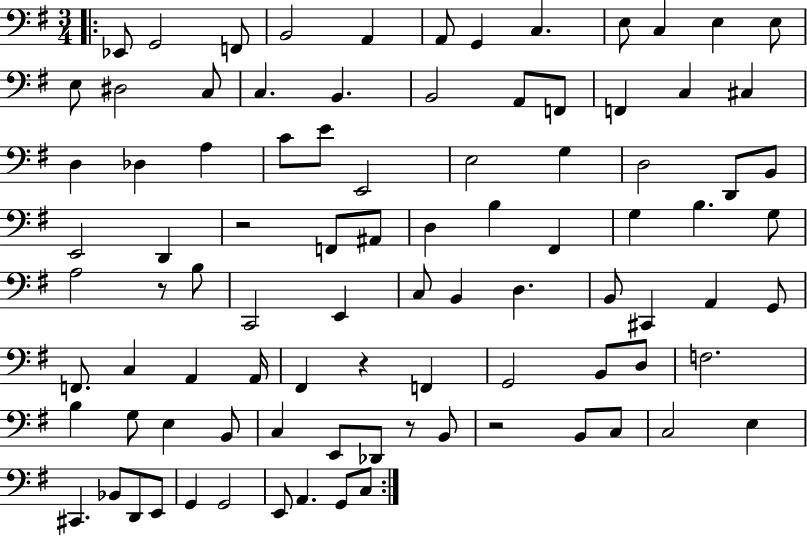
X:1
T:
M:3/4
L:1/8
K:G clef=bass
|: _E,, G,,4 =F,, | B,,4 A,,2 | A,, G,,2 C,3 | E, C,2 E,2 E, |
E, ^D,4 C, | C,3 B,,3 | B,,4 A,, =F,, | =F,,2 C,2 ^C,2 |
D,2 _D,2 A,2 | C E E,,4 | E,4 G,2 | D,4 D,, B,, |
E,,4 D,,2 | z4 =F,, ^A,, | D,2 B,2 F,,2 | G,2 B,3 G, |
A,4 z B, | C,,4 E,,2 | C, B,,2 D,3 | B,, ^C,,2 A,,2 G,, |
=F,,3/2 C,2 A,,2 A,,/2 | F,,2 z2 =F,,2 | G,,4 B,, D, | =F,6 |
B,2 G, E,2 B,, | C,2 E,, _D,, z B,, | z4 B,, C, | C,4 E,2 |
^C,,3 _B,, D,, E,, | G,,2 G,,4 | E,, A,,3 G,, C, :|